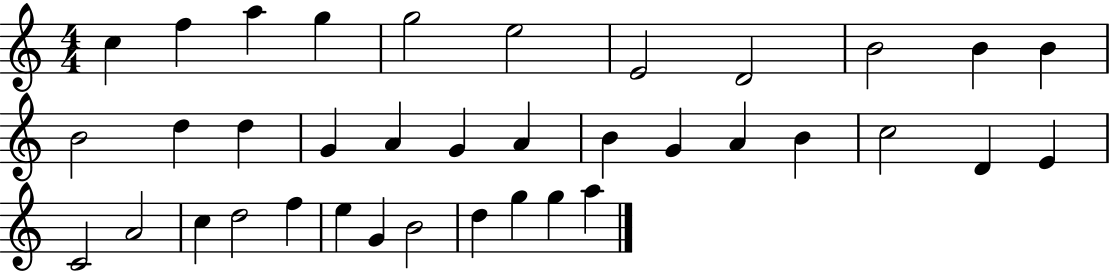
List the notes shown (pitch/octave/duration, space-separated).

C5/q F5/q A5/q G5/q G5/h E5/h E4/h D4/h B4/h B4/q B4/q B4/h D5/q D5/q G4/q A4/q G4/q A4/q B4/q G4/q A4/q B4/q C5/h D4/q E4/q C4/h A4/h C5/q D5/h F5/q E5/q G4/q B4/h D5/q G5/q G5/q A5/q